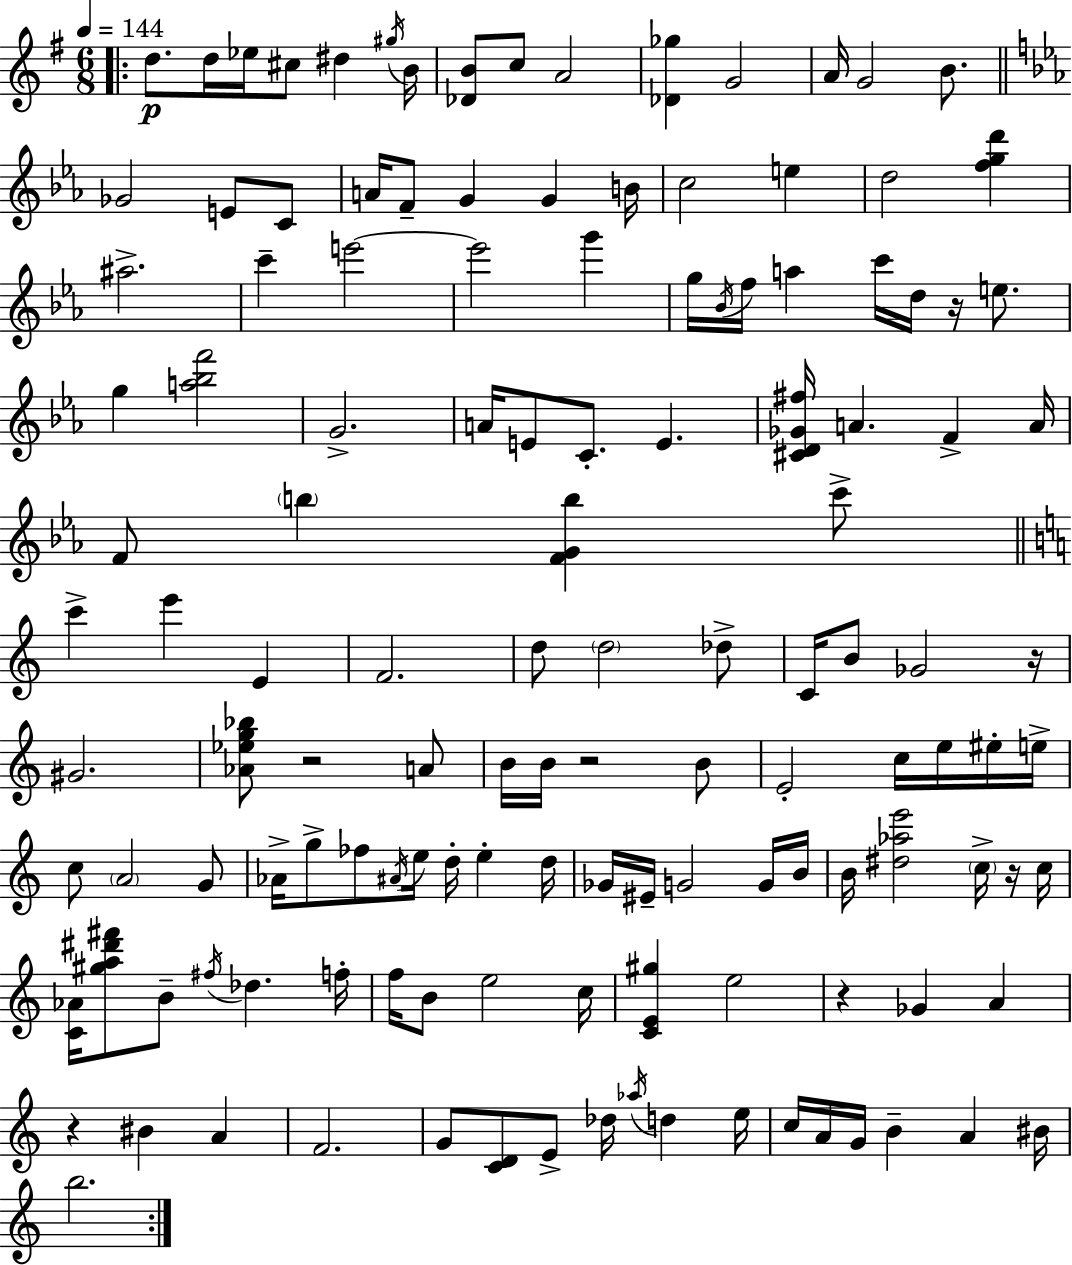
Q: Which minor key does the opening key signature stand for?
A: E minor